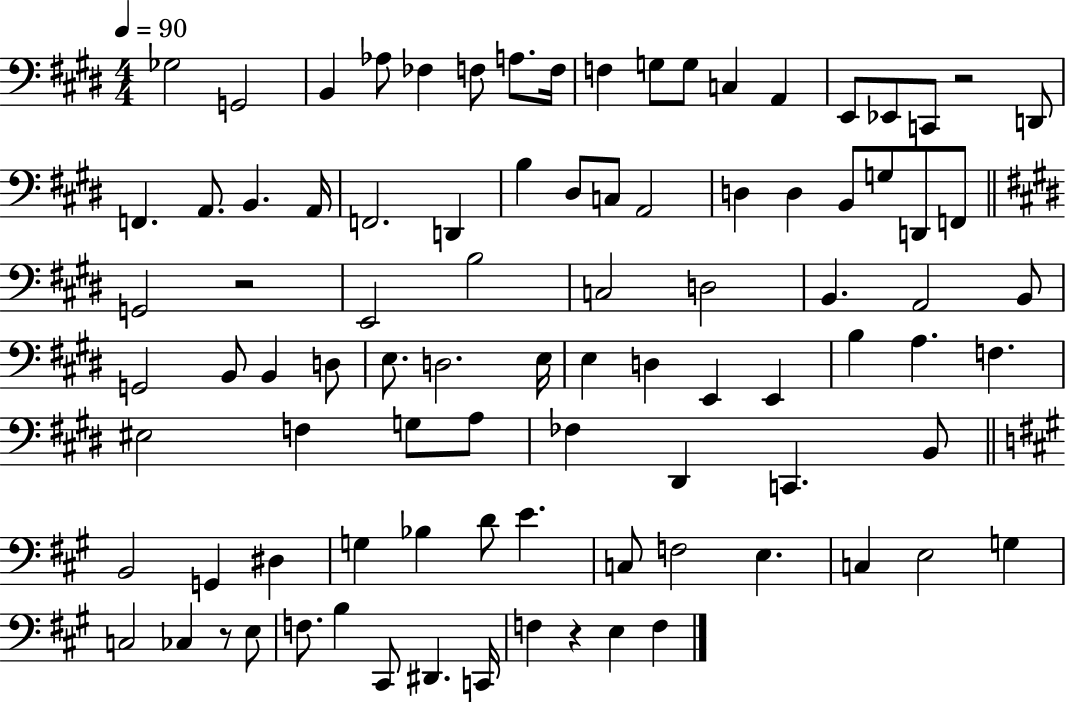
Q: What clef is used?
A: bass